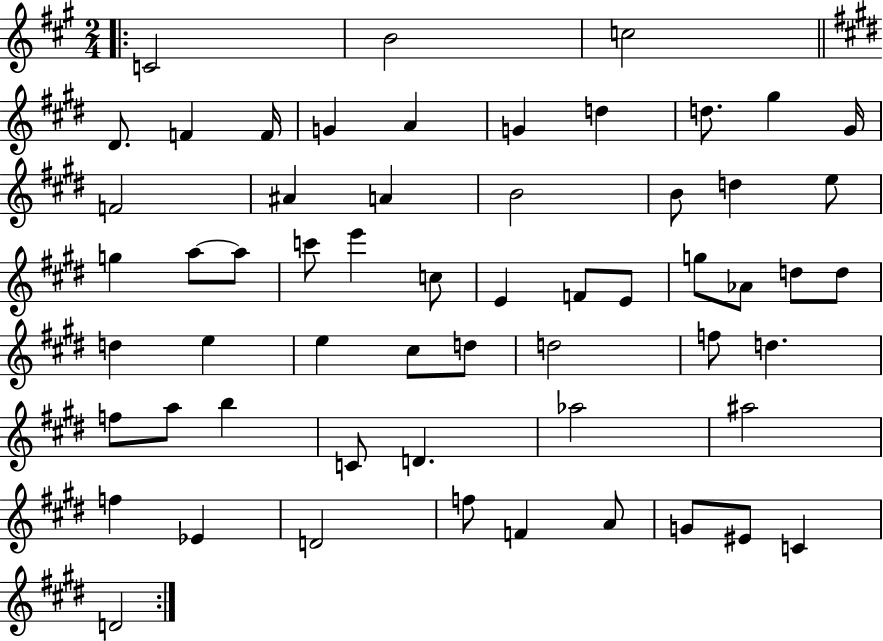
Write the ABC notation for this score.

X:1
T:
M:2/4
L:1/8
K:A
|: =C4 | B4 | =c4 ||
K:E
D3/2 =F2 =F/2 | =G2 A2 | =G2 =d2 | =d3/2 g2 G/2 |
=F4 | ^A2 =A2 | B4 | B =d2 e |
=g2 a- a | =c' e'2 =c | E2 =F E | =g _A =d =d |
=d2 e2 | e2 c =d | =d4 | =f =d3 |
=f a b2 | =C =D3 | _a4 | ^a4 |
=f2 _E2 | =D4 | =f =F2 A | =G ^E =C2 |
=D4 :|